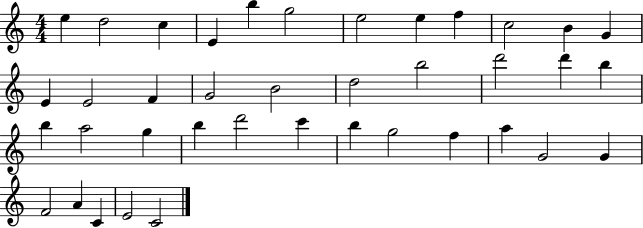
X:1
T:
M:4/4
L:1/8
K:C
e2 d4 c2 | E2 b2 g4 | e4 e2 f2 | c4 B2 G2 |
E2 E4 F2 | G4 B4 | d4 b4 | d'4 d'2 b2 |
b2 a4 g2 | b2 d'4 c'2 | b2 g4 f2 | a2 G4 G2 |
F4 A2 C2 | E4 C4 |]